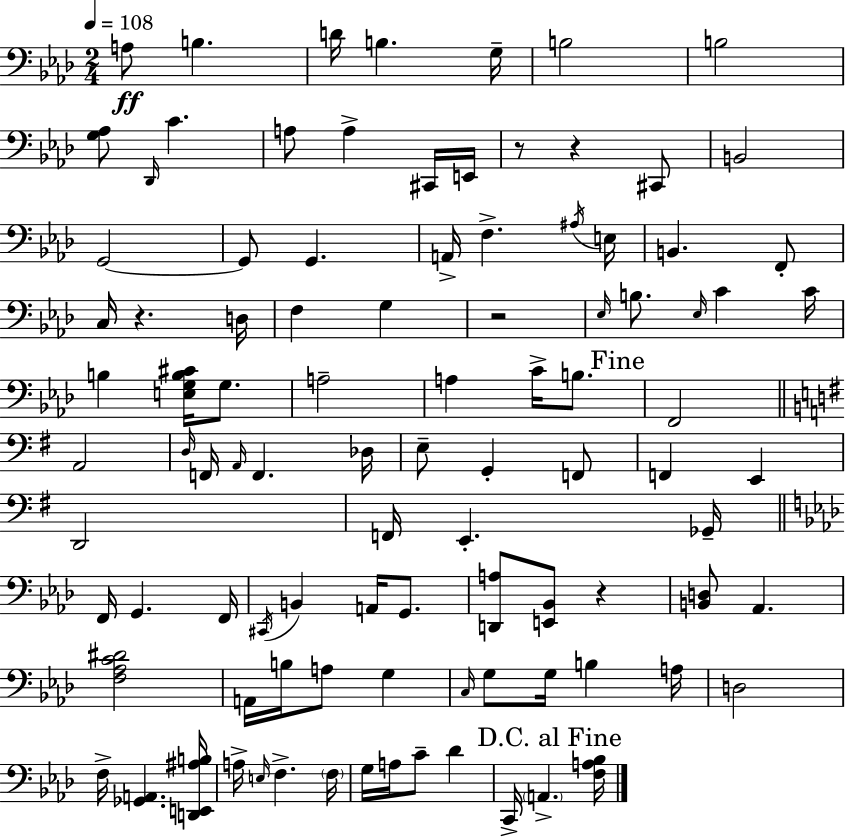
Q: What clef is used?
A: bass